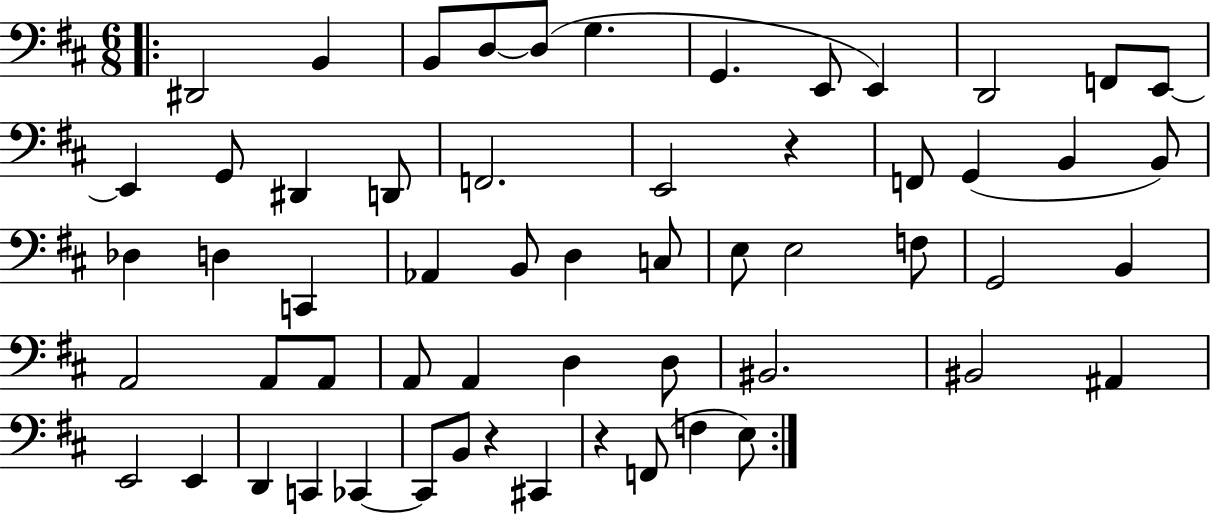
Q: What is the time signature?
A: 6/8